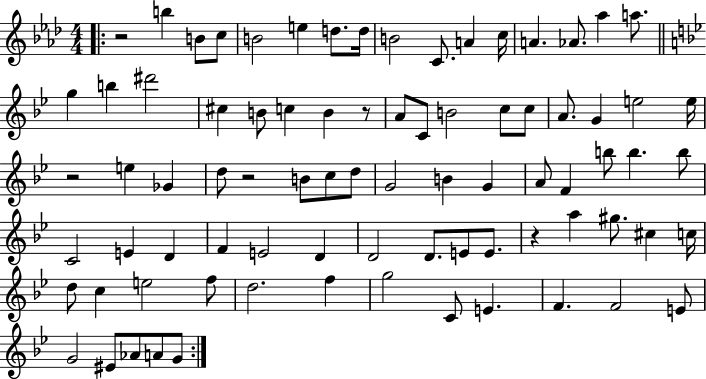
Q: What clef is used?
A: treble